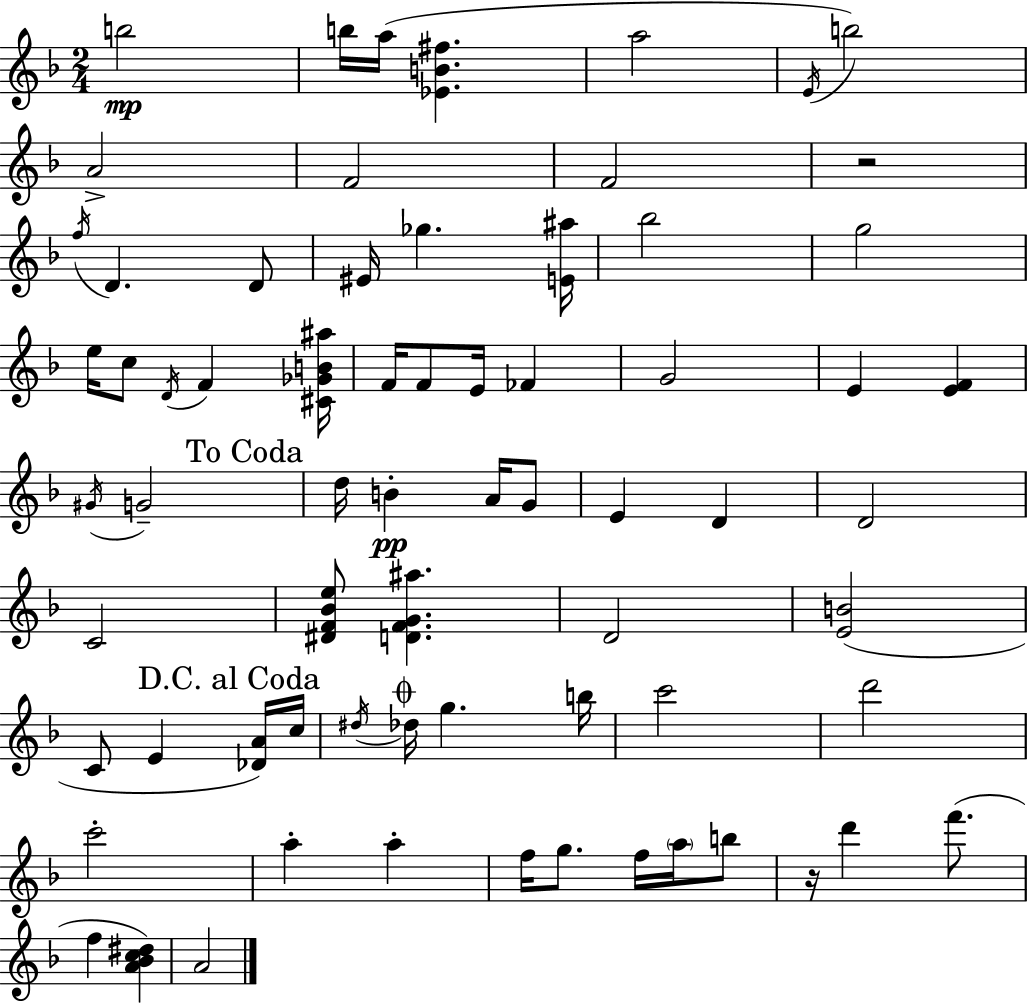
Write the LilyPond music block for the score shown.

{
  \clef treble
  \numericTimeSignature
  \time 2/4
  \key f \major
  b''2\mp | b''16 a''16( <ees' b' fis''>4. | a''2 | \acciaccatura { e'16 } b''2) | \break a'2-> | f'2 | f'2 | r2 | \break \acciaccatura { f''16 } d'4. d'8 | eis'16 ges''4. <e' ais''>16 | bes''2 | g''2 | \break e''16 c''8 \acciaccatura { d'16 } f'4 <cis' ges' b' ais''>16 | f'16 f'8 e'16 fes'4 | g'2 | e'4 <e' f'>4 | \break \acciaccatura { gis'16 } g'2-- | \once \override Score.RehearsalMark.break-visibility = #begin-of-line-invisible \once \override Score.RehearsalMark.self-alignment-X = #RIGHT \mark "To Coda" d''16 b'4-.\pp a'16 g'8 | e'4 d'4 | d'2 | \break c'2 | <dis' f' bes' e''>8 <d' f' g' ais''>4. | d'2 | <e' b'>2( | \break c'8 e'4 <des' a'>16) c''16 | \once \override Score.RehearsalMark.break-visibility = #begin-of-line-invisible \once \override Score.RehearsalMark.self-alignment-X = #RIGHT \mark "D.C. al Coda" \acciaccatura { dis''16 } <>^\markup { \musicglyph "scripts.coda" } des''16 g''4. b''16 | c'''2 | d'''2 | \break c'''2-. | a''4-. a''4-. | f''16 g''8. f''16 \parenthesize a''16 b''8 | r16 d'''4 f'''8.( | \break f''4 <a' bes' c'' dis''>4) | a'2 | \bar "|."
}